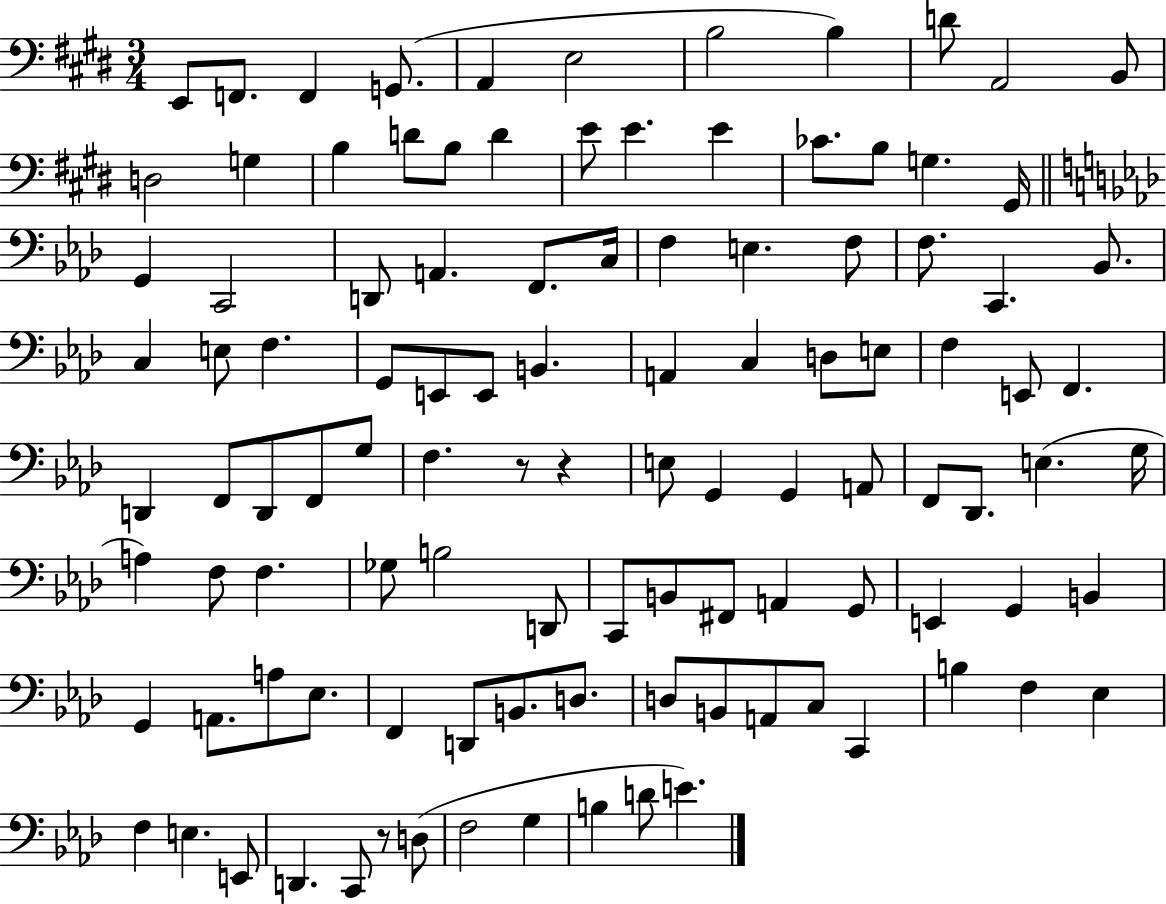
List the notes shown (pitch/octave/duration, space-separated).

E2/e F2/e. F2/q G2/e. A2/q E3/h B3/h B3/q D4/e A2/h B2/e D3/h G3/q B3/q D4/e B3/e D4/q E4/e E4/q. E4/q Cb4/e. B3/e G3/q. G#2/s G2/q C2/h D2/e A2/q. F2/e. C3/s F3/q E3/q. F3/e F3/e. C2/q. Bb2/e. C3/q E3/e F3/q. G2/e E2/e E2/e B2/q. A2/q C3/q D3/e E3/e F3/q E2/e F2/q. D2/q F2/e D2/e F2/e G3/e F3/q. R/e R/q E3/e G2/q G2/q A2/e F2/e Db2/e. E3/q. G3/s A3/q F3/e F3/q. Gb3/e B3/h D2/e C2/e B2/e F#2/e A2/q G2/e E2/q G2/q B2/q G2/q A2/e. A3/e Eb3/e. F2/q D2/e B2/e. D3/e. D3/e B2/e A2/e C3/e C2/q B3/q F3/q Eb3/q F3/q E3/q. E2/e D2/q. C2/e R/e D3/e F3/h G3/q B3/q D4/e E4/q.